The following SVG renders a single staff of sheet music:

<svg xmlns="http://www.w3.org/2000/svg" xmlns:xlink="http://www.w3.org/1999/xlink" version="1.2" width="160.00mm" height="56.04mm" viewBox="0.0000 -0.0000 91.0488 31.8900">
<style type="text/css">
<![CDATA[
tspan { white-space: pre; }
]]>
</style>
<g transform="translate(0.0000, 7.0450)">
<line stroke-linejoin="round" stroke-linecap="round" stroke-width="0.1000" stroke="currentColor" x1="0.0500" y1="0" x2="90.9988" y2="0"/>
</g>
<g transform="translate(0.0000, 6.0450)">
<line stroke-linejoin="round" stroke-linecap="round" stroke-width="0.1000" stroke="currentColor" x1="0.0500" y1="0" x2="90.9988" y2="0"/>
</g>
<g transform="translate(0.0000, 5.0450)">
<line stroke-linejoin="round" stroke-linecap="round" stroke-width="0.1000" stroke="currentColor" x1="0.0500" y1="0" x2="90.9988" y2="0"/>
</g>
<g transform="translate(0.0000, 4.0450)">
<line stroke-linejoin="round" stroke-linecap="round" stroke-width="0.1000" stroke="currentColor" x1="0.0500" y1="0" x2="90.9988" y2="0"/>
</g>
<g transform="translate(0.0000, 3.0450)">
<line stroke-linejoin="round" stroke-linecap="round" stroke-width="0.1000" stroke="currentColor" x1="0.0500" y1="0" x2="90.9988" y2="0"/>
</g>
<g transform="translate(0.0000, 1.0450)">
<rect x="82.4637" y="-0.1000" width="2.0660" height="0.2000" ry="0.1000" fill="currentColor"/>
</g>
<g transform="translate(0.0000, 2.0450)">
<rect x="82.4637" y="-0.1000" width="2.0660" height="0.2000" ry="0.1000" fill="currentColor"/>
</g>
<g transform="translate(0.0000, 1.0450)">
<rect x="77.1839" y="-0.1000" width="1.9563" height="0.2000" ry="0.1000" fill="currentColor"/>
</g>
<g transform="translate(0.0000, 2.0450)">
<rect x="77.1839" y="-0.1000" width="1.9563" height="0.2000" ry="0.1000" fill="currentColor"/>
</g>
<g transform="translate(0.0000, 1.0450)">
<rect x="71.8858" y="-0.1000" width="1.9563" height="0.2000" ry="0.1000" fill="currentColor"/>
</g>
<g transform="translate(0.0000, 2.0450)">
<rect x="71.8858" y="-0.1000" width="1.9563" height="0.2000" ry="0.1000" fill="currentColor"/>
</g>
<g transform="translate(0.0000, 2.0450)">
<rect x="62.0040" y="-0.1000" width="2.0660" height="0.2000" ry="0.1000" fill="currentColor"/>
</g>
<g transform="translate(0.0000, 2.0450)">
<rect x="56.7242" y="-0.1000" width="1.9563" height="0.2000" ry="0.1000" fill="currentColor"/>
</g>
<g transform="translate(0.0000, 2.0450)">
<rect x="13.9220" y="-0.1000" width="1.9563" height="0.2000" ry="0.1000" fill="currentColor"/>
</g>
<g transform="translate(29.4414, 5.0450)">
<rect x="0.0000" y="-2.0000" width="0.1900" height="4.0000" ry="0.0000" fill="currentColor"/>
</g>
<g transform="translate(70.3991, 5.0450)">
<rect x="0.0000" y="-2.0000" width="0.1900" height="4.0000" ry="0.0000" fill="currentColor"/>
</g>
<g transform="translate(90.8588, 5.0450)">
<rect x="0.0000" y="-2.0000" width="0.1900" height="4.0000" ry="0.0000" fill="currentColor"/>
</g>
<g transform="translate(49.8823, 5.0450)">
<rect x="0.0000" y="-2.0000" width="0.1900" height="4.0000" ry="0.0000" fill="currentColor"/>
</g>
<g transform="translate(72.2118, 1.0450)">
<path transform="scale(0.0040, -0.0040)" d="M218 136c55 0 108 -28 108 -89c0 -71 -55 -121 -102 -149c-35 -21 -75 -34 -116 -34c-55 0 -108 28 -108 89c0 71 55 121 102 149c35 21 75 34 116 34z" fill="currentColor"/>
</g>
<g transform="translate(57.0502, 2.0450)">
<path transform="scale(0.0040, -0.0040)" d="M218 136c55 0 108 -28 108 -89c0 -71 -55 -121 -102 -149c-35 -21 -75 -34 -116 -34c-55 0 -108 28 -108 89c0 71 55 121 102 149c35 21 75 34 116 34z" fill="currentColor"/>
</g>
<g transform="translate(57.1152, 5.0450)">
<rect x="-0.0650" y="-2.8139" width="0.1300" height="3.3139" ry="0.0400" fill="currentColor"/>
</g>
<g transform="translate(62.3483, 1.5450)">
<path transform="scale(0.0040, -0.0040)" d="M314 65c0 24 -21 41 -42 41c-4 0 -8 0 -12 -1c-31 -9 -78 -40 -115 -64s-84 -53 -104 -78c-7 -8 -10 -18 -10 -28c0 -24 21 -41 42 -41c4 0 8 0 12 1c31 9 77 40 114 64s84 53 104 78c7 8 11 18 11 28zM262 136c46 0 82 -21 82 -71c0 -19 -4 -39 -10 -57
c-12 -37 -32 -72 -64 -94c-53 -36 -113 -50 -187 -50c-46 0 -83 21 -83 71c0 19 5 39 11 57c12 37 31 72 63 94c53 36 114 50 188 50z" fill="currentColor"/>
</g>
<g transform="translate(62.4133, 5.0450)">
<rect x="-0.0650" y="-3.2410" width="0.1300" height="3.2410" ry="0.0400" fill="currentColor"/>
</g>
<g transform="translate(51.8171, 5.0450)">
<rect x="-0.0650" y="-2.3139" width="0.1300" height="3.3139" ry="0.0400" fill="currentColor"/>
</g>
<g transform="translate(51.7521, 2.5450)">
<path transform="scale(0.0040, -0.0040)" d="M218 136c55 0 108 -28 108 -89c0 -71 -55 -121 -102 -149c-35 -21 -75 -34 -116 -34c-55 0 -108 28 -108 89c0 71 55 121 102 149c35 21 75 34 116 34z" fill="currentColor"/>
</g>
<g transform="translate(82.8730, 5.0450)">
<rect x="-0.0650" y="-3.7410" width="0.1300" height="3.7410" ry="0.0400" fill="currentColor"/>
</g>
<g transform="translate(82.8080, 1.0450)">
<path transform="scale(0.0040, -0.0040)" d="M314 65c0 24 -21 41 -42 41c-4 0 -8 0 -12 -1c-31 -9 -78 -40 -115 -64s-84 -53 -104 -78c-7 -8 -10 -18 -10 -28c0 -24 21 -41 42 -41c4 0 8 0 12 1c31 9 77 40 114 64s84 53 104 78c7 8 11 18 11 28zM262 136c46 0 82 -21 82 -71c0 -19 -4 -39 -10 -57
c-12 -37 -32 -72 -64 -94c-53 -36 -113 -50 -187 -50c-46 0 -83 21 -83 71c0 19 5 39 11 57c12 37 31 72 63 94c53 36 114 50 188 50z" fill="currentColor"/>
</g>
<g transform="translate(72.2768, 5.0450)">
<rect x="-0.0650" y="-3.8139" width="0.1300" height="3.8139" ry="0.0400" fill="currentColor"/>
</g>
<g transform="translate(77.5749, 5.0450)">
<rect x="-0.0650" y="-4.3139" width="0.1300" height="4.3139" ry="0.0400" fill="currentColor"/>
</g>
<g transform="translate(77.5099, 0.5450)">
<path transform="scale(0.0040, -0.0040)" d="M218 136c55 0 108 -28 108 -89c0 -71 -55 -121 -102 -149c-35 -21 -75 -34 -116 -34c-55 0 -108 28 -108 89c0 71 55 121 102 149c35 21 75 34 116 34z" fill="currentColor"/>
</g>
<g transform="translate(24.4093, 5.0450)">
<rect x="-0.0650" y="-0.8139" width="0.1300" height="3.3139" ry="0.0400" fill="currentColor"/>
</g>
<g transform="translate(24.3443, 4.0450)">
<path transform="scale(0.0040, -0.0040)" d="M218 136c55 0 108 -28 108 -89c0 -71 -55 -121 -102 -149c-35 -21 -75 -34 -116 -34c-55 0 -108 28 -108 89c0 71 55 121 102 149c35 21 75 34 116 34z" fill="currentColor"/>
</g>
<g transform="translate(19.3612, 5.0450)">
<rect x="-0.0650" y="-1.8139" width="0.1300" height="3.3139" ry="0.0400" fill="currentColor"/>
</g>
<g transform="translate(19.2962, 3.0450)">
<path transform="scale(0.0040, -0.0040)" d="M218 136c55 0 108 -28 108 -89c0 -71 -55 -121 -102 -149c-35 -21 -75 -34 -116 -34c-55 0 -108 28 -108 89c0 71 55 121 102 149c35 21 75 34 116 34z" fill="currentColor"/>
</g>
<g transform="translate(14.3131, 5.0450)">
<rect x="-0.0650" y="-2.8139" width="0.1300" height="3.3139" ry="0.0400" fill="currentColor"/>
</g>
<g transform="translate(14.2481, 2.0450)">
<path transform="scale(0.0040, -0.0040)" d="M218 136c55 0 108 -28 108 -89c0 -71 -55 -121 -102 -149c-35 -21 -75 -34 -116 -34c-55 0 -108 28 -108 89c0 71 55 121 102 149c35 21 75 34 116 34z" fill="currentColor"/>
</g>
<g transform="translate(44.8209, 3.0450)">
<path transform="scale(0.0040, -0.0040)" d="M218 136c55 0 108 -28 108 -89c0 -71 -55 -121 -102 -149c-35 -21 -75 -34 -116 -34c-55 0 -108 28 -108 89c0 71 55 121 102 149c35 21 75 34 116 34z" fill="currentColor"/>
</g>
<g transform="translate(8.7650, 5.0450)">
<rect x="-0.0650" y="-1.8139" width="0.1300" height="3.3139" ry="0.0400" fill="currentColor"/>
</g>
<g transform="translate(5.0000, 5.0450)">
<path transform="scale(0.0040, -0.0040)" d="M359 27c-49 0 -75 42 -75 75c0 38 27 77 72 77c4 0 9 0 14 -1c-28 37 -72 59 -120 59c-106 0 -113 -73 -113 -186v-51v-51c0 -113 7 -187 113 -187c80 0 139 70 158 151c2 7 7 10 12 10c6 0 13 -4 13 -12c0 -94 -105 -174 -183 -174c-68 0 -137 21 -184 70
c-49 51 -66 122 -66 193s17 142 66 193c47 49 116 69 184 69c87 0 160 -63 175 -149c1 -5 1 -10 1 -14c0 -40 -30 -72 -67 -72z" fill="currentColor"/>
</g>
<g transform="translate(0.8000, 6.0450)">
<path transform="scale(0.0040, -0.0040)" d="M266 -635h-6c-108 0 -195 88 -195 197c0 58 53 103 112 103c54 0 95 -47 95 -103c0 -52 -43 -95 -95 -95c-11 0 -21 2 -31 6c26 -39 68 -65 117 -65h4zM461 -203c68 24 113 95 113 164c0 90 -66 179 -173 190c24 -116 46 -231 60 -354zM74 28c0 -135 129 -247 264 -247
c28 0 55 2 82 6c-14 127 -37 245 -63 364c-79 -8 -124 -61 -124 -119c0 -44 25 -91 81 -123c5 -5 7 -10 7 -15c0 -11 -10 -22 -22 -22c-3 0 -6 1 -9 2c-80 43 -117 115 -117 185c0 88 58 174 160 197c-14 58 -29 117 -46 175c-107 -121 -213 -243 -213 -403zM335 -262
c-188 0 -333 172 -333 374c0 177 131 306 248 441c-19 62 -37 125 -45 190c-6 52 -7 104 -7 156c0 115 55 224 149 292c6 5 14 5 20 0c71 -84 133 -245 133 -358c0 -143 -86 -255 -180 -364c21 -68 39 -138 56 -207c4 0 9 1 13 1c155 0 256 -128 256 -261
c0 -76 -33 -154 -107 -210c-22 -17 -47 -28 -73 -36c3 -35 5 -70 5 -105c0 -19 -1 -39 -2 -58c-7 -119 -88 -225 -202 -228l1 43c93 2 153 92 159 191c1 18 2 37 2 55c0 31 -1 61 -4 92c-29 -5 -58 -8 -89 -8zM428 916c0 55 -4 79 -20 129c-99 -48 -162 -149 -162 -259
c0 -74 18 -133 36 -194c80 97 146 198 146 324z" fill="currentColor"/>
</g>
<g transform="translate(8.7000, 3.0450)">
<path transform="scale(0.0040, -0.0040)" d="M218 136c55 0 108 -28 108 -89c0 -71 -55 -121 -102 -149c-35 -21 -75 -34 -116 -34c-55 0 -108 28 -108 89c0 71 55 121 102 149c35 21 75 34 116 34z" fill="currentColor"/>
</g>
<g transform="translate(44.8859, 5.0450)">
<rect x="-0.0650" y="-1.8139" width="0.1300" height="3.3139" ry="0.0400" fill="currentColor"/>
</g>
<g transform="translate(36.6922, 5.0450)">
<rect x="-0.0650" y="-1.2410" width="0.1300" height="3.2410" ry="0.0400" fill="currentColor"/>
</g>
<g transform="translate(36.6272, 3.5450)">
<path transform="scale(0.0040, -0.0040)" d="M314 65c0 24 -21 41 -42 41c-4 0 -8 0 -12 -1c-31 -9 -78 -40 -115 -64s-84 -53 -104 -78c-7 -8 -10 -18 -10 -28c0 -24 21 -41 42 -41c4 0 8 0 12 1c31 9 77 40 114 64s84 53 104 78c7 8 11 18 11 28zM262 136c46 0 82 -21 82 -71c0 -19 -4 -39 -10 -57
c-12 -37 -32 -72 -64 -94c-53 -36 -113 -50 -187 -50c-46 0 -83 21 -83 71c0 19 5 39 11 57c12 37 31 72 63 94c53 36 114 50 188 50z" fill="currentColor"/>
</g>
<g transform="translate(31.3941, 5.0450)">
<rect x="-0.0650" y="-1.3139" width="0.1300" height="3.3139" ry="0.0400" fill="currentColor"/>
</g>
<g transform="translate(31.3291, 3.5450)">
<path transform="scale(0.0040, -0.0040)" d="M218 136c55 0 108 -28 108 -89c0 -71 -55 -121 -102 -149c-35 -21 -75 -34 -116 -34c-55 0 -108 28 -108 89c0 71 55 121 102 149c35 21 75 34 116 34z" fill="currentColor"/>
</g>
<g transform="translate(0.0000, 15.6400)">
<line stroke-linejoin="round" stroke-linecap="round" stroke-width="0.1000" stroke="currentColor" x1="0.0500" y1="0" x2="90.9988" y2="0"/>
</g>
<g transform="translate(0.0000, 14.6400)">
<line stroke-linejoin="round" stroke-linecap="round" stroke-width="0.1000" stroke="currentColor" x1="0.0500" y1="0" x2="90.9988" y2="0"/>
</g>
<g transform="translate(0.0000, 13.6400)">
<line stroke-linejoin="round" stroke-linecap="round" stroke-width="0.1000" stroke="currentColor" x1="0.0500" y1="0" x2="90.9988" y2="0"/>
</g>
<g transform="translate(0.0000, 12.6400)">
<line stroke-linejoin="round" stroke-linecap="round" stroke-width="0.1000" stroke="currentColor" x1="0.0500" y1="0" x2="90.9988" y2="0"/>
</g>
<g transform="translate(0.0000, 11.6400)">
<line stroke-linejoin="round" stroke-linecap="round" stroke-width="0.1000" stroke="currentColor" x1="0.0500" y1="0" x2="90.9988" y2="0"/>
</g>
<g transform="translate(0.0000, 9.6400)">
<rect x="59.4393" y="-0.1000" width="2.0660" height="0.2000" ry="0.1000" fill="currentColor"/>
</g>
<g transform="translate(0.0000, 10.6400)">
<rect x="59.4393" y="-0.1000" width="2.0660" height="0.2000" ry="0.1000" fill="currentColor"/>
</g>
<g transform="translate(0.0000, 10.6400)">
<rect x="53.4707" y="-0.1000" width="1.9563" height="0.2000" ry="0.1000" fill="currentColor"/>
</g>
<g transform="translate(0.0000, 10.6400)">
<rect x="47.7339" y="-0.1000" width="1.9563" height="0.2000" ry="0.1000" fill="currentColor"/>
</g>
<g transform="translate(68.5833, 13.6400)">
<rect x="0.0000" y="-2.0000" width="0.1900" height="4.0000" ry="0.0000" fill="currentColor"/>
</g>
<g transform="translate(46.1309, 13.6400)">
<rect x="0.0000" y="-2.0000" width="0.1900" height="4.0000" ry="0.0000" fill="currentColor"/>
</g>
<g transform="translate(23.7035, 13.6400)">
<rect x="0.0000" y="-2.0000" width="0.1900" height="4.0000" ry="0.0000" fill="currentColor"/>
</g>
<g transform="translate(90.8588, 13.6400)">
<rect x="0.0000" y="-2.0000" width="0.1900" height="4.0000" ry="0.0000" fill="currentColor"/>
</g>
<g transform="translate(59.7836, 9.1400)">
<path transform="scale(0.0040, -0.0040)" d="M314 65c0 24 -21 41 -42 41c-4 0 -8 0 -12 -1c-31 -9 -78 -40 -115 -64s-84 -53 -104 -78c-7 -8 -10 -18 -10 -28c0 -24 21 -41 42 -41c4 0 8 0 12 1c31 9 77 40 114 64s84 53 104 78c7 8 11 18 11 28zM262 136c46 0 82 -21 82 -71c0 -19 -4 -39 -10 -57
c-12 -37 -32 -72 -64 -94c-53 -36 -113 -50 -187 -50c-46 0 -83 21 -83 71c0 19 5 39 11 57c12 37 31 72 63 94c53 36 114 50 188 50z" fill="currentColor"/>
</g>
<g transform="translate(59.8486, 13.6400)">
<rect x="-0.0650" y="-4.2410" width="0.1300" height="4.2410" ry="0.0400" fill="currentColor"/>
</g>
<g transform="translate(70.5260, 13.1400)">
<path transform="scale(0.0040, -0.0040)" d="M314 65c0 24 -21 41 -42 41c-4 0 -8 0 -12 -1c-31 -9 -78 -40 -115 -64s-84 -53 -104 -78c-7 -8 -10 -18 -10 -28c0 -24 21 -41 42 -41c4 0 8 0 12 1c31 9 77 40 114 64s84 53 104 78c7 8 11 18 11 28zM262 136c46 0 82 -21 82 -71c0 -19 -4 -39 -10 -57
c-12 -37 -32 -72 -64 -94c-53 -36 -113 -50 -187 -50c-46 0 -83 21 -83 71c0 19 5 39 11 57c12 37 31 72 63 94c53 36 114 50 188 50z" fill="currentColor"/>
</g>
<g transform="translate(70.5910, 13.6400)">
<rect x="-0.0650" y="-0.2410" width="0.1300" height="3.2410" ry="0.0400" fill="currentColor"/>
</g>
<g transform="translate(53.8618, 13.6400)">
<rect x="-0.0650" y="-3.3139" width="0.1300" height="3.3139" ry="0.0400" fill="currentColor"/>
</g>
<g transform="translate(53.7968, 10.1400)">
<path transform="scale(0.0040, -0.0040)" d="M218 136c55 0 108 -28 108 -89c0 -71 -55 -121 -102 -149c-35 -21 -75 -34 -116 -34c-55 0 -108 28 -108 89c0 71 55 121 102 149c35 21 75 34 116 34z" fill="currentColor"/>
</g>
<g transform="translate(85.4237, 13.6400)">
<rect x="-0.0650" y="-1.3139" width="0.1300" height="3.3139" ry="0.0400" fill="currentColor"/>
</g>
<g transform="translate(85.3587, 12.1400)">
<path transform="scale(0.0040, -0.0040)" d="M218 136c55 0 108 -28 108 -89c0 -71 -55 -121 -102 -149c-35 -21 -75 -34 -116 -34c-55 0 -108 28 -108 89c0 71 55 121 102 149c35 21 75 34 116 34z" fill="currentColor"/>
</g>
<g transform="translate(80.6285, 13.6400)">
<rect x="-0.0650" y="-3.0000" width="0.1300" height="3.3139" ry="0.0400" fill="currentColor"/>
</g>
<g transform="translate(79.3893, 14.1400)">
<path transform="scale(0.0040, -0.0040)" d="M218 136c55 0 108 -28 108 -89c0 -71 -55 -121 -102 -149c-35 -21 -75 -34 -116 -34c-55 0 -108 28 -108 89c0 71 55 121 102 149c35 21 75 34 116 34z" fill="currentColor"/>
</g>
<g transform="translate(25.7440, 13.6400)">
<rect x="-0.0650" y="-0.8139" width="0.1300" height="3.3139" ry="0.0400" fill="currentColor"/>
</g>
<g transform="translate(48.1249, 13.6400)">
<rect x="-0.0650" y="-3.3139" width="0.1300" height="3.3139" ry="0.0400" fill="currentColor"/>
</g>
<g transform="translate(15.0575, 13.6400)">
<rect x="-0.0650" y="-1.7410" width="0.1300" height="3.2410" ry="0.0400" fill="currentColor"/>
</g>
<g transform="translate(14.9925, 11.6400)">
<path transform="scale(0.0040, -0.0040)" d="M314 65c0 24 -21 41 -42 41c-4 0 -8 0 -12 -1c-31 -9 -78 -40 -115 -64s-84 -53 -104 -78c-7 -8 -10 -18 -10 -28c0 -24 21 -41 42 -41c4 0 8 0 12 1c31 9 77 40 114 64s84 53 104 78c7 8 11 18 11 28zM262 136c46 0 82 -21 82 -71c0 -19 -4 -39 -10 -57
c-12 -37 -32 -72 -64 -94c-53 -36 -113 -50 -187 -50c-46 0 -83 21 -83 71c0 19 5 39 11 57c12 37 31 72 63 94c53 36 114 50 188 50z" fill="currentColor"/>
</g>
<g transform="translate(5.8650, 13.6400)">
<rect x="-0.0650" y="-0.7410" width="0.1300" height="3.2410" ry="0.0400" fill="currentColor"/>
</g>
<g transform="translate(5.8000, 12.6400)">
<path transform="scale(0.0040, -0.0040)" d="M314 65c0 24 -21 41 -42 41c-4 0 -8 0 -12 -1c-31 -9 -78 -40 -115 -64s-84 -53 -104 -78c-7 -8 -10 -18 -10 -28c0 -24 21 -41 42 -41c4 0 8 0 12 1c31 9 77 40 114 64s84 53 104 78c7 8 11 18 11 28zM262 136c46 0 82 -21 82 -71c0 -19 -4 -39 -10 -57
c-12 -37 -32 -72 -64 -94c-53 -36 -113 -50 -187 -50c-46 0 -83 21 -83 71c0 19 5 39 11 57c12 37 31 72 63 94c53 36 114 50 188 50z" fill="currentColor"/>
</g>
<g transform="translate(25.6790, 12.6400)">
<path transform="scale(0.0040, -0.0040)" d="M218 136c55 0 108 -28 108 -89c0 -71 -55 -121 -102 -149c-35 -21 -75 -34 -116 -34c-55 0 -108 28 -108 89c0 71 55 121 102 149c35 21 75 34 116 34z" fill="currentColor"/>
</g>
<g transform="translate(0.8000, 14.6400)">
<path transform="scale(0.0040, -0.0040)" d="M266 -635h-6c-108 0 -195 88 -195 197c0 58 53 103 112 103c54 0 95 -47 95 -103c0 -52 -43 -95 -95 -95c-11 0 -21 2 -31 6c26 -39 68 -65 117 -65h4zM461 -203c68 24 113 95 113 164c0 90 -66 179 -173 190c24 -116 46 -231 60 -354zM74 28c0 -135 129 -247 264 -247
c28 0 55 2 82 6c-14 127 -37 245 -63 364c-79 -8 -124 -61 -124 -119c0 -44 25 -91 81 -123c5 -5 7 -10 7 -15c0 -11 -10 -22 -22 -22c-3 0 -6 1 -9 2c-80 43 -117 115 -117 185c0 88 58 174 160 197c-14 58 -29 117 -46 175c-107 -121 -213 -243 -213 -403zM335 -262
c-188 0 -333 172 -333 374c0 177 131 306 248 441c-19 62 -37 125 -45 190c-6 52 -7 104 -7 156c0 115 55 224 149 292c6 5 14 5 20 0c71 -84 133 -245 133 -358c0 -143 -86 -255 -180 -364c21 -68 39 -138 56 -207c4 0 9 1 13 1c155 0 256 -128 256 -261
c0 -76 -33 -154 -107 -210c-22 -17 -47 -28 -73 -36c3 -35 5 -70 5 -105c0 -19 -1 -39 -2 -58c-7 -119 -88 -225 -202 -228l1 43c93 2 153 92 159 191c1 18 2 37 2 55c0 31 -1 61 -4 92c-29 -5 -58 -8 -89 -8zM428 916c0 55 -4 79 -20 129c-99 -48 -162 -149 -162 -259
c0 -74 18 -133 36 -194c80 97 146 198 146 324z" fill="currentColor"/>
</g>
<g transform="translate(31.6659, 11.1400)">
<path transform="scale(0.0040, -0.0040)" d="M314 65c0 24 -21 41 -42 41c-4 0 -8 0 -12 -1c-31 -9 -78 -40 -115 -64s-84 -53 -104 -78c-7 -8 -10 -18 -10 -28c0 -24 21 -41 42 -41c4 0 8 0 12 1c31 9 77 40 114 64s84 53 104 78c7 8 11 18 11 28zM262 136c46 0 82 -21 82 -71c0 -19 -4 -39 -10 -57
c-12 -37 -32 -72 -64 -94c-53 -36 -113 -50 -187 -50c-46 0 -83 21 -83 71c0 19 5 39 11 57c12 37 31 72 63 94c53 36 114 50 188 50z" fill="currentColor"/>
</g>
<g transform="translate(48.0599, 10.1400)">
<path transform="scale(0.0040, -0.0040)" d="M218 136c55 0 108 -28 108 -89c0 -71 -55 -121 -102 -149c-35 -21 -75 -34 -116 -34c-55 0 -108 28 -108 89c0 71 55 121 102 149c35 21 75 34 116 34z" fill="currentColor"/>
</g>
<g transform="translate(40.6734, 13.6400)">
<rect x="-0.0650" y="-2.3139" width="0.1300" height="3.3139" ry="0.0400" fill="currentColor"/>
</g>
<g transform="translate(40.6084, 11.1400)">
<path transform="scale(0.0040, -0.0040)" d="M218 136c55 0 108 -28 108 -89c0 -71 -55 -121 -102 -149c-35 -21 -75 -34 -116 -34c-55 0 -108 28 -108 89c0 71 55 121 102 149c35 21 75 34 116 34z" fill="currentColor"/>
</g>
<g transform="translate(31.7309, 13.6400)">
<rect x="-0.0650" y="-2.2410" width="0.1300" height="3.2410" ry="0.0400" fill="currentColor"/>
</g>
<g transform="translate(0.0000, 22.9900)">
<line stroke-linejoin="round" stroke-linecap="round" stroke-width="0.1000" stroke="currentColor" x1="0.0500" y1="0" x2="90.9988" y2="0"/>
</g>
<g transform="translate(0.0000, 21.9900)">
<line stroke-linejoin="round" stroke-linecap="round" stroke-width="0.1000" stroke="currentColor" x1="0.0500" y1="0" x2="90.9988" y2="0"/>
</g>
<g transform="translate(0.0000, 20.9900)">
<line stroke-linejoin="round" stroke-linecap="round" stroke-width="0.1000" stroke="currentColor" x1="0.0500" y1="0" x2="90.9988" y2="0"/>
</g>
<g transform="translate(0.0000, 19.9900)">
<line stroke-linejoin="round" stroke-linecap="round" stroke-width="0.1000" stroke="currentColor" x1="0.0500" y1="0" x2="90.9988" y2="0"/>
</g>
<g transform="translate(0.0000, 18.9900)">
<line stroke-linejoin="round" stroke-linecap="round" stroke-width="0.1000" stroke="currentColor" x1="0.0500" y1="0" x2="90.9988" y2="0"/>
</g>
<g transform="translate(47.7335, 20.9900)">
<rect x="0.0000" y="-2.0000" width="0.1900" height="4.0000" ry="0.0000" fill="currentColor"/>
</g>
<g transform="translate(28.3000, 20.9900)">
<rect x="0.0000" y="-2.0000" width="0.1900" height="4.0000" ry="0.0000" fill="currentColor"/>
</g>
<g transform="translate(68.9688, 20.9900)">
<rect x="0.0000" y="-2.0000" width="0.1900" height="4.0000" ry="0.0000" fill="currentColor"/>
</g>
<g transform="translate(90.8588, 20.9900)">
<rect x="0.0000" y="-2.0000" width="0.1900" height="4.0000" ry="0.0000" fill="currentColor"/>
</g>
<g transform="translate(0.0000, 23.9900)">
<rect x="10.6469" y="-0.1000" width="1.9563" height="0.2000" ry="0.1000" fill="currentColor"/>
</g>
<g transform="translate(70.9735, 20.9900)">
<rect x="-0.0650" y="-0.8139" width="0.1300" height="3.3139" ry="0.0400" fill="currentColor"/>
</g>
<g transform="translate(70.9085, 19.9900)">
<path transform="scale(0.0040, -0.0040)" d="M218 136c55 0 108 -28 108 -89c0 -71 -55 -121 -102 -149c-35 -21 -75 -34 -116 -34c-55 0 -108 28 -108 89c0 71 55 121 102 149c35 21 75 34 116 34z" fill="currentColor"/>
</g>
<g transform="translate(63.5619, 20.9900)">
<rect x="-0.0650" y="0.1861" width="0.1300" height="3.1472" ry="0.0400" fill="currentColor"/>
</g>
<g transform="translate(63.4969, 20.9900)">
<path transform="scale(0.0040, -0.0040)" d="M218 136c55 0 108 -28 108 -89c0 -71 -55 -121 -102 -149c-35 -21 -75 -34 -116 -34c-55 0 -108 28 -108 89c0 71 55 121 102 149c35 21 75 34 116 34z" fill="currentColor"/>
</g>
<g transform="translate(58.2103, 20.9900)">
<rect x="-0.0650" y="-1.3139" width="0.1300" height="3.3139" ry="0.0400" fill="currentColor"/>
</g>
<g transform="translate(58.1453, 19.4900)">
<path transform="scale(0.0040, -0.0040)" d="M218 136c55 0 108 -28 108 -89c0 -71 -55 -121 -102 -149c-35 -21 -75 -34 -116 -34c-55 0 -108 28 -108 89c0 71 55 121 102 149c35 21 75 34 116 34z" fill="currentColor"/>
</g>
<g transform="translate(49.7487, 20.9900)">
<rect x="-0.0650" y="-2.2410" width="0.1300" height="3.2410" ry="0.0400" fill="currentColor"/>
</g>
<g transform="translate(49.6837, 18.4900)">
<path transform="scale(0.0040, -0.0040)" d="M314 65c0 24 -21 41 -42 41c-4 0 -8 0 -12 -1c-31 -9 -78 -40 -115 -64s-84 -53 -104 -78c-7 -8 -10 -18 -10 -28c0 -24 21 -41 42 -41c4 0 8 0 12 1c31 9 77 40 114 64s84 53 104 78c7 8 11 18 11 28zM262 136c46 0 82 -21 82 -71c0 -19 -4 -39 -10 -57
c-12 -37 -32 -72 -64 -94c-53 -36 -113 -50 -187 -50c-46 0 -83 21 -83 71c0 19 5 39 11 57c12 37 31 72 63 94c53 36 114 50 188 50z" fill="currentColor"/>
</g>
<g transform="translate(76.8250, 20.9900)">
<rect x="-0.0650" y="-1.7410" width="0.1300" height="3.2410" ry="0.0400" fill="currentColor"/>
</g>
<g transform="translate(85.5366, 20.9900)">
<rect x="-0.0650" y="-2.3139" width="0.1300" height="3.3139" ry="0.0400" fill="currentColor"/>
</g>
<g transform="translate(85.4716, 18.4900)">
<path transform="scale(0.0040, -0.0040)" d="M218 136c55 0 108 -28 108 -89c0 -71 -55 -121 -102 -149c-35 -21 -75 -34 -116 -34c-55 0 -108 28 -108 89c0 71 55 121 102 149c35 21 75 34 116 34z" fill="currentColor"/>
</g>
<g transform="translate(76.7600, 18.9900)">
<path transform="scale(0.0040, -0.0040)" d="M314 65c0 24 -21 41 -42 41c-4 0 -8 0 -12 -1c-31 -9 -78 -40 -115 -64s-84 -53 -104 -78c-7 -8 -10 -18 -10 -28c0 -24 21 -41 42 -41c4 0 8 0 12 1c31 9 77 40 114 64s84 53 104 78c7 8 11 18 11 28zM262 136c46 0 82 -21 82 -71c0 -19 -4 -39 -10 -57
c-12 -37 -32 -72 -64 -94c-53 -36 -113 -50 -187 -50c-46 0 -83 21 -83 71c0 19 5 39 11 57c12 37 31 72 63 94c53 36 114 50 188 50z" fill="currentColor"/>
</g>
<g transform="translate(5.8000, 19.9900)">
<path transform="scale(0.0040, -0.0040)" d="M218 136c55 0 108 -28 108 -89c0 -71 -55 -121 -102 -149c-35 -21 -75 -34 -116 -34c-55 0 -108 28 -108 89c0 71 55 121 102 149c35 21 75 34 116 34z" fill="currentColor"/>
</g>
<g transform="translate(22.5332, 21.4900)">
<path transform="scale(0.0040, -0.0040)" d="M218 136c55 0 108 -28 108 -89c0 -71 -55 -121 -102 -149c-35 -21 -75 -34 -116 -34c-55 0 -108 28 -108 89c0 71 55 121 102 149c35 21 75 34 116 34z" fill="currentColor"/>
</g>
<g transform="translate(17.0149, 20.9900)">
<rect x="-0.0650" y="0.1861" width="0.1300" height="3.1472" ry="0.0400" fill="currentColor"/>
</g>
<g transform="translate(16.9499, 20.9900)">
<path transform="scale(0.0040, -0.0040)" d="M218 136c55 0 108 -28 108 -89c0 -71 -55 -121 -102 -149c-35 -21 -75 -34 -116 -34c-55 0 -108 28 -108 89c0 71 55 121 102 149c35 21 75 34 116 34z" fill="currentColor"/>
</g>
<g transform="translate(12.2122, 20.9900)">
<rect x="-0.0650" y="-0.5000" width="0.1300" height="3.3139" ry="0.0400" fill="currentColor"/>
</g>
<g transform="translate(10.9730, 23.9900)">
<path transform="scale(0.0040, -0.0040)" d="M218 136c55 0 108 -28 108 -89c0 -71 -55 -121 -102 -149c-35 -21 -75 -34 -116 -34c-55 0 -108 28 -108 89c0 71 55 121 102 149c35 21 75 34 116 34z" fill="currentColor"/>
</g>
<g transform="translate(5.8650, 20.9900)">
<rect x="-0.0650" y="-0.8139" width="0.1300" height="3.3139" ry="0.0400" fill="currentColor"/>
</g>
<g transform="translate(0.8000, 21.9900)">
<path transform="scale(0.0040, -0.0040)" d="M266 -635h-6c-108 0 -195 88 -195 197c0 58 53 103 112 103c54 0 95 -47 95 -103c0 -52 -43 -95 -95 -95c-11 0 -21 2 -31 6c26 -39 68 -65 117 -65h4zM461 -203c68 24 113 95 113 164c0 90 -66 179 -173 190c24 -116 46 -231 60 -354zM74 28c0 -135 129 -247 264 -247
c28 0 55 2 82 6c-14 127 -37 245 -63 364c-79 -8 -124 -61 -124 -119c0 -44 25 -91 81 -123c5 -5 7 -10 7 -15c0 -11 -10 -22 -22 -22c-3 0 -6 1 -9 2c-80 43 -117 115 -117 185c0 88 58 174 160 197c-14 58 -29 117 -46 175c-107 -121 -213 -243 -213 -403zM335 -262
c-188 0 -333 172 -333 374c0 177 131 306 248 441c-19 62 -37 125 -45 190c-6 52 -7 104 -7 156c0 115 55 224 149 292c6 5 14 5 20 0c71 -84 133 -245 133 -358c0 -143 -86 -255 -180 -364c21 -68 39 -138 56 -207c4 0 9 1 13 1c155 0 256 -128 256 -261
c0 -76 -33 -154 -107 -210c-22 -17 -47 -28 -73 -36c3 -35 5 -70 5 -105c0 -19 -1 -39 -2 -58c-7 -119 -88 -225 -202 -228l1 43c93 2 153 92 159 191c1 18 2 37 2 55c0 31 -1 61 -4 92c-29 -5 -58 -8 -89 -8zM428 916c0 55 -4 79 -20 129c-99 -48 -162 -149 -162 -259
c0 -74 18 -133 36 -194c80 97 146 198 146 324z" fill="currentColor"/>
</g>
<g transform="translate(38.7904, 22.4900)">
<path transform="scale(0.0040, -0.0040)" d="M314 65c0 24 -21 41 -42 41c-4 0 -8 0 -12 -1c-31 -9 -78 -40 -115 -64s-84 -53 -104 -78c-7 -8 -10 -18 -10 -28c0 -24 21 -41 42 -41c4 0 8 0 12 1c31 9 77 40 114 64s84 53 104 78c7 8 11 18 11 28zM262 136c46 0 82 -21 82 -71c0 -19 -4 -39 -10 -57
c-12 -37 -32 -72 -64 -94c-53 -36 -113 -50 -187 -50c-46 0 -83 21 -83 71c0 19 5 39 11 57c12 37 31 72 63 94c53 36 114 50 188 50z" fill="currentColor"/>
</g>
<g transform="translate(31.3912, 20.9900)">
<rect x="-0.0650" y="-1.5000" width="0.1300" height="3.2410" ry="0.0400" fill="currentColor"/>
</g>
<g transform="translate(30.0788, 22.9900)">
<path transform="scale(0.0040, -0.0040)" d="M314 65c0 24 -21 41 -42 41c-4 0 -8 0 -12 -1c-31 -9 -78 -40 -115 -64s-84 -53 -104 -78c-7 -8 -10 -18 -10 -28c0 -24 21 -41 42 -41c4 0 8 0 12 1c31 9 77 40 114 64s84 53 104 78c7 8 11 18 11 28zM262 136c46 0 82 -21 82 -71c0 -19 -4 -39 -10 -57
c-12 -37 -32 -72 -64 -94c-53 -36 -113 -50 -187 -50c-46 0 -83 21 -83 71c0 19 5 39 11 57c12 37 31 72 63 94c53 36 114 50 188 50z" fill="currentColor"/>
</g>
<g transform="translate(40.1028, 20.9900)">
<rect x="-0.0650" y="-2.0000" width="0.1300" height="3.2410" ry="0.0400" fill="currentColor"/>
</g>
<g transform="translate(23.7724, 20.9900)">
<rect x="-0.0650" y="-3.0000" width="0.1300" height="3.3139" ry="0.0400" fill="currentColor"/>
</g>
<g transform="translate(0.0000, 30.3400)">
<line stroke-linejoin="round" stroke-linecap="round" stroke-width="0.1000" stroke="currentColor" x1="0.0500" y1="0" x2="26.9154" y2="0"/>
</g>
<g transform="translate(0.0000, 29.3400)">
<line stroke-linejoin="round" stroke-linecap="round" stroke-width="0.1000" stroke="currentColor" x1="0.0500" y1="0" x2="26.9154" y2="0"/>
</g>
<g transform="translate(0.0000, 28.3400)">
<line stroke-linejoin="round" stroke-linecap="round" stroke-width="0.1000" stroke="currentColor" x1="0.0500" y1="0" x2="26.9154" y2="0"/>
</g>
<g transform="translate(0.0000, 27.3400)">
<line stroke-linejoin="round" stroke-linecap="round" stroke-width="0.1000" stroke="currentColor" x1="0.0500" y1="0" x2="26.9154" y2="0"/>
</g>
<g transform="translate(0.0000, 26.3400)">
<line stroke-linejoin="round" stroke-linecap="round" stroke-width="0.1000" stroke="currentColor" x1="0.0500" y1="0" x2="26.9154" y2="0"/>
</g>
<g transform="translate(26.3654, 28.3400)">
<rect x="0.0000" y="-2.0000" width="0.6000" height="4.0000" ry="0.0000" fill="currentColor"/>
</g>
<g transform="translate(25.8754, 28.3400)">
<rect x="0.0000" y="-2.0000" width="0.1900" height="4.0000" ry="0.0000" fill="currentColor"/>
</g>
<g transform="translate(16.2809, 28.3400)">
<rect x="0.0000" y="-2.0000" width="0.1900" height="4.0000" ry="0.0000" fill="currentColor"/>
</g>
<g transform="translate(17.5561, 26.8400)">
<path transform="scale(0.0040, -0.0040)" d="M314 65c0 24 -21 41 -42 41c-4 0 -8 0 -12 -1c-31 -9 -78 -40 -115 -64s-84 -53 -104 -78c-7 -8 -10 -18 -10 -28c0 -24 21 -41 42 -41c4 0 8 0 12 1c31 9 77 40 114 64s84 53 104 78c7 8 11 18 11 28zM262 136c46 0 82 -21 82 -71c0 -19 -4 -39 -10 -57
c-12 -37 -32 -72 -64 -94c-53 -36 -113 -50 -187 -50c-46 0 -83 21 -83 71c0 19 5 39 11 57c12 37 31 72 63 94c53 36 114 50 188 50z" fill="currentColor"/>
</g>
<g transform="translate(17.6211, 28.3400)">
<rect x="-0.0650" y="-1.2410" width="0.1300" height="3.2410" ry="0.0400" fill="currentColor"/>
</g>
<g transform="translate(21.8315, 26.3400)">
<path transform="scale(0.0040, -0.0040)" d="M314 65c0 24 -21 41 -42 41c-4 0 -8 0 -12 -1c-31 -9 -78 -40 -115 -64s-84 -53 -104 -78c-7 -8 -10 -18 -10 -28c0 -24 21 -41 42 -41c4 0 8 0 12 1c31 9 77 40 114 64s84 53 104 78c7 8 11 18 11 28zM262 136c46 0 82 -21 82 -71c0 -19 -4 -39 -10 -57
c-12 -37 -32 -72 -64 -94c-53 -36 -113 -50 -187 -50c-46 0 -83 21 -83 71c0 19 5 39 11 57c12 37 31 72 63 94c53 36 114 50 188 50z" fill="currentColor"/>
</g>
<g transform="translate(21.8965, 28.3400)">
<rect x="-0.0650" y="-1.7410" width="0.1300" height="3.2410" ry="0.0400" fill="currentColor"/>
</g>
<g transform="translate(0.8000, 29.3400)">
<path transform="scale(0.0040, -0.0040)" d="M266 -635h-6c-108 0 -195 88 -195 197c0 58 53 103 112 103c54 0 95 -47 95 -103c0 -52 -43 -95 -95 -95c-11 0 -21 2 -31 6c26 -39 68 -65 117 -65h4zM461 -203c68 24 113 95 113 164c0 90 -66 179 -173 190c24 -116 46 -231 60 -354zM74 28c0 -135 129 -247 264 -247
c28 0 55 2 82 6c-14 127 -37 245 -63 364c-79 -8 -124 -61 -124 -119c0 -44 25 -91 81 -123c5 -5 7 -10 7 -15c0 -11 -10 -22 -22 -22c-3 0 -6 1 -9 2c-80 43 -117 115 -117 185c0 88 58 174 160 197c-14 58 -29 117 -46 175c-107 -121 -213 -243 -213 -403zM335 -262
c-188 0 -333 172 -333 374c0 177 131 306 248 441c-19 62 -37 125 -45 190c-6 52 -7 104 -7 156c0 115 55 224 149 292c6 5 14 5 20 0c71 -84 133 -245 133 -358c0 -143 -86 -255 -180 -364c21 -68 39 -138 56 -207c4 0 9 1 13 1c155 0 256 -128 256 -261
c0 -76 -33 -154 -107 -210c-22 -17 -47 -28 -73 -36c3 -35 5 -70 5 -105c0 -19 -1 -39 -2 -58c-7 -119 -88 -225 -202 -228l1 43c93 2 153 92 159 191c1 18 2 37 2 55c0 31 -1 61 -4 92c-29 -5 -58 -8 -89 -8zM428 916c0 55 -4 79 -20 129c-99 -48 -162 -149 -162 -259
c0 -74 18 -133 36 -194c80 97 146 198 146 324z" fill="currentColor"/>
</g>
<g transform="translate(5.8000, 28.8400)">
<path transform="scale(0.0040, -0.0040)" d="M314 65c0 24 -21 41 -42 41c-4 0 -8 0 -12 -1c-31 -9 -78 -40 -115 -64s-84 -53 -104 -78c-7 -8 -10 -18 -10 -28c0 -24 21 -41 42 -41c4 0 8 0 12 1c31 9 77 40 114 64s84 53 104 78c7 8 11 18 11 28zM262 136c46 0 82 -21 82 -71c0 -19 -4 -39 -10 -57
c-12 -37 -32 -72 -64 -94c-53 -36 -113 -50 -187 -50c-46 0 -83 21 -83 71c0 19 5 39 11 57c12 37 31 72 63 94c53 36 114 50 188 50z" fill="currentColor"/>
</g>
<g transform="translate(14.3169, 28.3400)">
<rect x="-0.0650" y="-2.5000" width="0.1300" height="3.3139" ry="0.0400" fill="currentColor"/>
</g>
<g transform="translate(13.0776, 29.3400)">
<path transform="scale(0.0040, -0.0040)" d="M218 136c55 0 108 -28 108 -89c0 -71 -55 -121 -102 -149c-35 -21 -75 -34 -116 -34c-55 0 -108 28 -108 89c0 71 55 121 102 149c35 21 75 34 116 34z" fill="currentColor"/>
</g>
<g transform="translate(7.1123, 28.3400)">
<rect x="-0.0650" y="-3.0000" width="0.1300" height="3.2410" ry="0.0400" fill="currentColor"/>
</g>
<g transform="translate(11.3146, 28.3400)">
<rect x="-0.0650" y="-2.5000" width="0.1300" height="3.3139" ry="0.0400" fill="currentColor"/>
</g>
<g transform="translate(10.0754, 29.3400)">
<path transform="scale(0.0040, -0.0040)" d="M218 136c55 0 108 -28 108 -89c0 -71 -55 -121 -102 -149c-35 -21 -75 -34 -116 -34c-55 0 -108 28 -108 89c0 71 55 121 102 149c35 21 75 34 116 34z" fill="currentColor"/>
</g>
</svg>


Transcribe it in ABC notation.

X:1
T:
M:C
L:1/8
K:C
f2 a2 f2 d2 | e2 e4 f2 | g2 a2 b4 | c'2 d'2 c'4 |
d4 f4 | d2 g4 g2 | b2 b2 d'4 | c4 A2 e2 |
d2 C2 B2 A2 | E4 F4 | g4 e2 B2 | d2 f4 g2 |
A4 G2 G2 | e4 f4 |]